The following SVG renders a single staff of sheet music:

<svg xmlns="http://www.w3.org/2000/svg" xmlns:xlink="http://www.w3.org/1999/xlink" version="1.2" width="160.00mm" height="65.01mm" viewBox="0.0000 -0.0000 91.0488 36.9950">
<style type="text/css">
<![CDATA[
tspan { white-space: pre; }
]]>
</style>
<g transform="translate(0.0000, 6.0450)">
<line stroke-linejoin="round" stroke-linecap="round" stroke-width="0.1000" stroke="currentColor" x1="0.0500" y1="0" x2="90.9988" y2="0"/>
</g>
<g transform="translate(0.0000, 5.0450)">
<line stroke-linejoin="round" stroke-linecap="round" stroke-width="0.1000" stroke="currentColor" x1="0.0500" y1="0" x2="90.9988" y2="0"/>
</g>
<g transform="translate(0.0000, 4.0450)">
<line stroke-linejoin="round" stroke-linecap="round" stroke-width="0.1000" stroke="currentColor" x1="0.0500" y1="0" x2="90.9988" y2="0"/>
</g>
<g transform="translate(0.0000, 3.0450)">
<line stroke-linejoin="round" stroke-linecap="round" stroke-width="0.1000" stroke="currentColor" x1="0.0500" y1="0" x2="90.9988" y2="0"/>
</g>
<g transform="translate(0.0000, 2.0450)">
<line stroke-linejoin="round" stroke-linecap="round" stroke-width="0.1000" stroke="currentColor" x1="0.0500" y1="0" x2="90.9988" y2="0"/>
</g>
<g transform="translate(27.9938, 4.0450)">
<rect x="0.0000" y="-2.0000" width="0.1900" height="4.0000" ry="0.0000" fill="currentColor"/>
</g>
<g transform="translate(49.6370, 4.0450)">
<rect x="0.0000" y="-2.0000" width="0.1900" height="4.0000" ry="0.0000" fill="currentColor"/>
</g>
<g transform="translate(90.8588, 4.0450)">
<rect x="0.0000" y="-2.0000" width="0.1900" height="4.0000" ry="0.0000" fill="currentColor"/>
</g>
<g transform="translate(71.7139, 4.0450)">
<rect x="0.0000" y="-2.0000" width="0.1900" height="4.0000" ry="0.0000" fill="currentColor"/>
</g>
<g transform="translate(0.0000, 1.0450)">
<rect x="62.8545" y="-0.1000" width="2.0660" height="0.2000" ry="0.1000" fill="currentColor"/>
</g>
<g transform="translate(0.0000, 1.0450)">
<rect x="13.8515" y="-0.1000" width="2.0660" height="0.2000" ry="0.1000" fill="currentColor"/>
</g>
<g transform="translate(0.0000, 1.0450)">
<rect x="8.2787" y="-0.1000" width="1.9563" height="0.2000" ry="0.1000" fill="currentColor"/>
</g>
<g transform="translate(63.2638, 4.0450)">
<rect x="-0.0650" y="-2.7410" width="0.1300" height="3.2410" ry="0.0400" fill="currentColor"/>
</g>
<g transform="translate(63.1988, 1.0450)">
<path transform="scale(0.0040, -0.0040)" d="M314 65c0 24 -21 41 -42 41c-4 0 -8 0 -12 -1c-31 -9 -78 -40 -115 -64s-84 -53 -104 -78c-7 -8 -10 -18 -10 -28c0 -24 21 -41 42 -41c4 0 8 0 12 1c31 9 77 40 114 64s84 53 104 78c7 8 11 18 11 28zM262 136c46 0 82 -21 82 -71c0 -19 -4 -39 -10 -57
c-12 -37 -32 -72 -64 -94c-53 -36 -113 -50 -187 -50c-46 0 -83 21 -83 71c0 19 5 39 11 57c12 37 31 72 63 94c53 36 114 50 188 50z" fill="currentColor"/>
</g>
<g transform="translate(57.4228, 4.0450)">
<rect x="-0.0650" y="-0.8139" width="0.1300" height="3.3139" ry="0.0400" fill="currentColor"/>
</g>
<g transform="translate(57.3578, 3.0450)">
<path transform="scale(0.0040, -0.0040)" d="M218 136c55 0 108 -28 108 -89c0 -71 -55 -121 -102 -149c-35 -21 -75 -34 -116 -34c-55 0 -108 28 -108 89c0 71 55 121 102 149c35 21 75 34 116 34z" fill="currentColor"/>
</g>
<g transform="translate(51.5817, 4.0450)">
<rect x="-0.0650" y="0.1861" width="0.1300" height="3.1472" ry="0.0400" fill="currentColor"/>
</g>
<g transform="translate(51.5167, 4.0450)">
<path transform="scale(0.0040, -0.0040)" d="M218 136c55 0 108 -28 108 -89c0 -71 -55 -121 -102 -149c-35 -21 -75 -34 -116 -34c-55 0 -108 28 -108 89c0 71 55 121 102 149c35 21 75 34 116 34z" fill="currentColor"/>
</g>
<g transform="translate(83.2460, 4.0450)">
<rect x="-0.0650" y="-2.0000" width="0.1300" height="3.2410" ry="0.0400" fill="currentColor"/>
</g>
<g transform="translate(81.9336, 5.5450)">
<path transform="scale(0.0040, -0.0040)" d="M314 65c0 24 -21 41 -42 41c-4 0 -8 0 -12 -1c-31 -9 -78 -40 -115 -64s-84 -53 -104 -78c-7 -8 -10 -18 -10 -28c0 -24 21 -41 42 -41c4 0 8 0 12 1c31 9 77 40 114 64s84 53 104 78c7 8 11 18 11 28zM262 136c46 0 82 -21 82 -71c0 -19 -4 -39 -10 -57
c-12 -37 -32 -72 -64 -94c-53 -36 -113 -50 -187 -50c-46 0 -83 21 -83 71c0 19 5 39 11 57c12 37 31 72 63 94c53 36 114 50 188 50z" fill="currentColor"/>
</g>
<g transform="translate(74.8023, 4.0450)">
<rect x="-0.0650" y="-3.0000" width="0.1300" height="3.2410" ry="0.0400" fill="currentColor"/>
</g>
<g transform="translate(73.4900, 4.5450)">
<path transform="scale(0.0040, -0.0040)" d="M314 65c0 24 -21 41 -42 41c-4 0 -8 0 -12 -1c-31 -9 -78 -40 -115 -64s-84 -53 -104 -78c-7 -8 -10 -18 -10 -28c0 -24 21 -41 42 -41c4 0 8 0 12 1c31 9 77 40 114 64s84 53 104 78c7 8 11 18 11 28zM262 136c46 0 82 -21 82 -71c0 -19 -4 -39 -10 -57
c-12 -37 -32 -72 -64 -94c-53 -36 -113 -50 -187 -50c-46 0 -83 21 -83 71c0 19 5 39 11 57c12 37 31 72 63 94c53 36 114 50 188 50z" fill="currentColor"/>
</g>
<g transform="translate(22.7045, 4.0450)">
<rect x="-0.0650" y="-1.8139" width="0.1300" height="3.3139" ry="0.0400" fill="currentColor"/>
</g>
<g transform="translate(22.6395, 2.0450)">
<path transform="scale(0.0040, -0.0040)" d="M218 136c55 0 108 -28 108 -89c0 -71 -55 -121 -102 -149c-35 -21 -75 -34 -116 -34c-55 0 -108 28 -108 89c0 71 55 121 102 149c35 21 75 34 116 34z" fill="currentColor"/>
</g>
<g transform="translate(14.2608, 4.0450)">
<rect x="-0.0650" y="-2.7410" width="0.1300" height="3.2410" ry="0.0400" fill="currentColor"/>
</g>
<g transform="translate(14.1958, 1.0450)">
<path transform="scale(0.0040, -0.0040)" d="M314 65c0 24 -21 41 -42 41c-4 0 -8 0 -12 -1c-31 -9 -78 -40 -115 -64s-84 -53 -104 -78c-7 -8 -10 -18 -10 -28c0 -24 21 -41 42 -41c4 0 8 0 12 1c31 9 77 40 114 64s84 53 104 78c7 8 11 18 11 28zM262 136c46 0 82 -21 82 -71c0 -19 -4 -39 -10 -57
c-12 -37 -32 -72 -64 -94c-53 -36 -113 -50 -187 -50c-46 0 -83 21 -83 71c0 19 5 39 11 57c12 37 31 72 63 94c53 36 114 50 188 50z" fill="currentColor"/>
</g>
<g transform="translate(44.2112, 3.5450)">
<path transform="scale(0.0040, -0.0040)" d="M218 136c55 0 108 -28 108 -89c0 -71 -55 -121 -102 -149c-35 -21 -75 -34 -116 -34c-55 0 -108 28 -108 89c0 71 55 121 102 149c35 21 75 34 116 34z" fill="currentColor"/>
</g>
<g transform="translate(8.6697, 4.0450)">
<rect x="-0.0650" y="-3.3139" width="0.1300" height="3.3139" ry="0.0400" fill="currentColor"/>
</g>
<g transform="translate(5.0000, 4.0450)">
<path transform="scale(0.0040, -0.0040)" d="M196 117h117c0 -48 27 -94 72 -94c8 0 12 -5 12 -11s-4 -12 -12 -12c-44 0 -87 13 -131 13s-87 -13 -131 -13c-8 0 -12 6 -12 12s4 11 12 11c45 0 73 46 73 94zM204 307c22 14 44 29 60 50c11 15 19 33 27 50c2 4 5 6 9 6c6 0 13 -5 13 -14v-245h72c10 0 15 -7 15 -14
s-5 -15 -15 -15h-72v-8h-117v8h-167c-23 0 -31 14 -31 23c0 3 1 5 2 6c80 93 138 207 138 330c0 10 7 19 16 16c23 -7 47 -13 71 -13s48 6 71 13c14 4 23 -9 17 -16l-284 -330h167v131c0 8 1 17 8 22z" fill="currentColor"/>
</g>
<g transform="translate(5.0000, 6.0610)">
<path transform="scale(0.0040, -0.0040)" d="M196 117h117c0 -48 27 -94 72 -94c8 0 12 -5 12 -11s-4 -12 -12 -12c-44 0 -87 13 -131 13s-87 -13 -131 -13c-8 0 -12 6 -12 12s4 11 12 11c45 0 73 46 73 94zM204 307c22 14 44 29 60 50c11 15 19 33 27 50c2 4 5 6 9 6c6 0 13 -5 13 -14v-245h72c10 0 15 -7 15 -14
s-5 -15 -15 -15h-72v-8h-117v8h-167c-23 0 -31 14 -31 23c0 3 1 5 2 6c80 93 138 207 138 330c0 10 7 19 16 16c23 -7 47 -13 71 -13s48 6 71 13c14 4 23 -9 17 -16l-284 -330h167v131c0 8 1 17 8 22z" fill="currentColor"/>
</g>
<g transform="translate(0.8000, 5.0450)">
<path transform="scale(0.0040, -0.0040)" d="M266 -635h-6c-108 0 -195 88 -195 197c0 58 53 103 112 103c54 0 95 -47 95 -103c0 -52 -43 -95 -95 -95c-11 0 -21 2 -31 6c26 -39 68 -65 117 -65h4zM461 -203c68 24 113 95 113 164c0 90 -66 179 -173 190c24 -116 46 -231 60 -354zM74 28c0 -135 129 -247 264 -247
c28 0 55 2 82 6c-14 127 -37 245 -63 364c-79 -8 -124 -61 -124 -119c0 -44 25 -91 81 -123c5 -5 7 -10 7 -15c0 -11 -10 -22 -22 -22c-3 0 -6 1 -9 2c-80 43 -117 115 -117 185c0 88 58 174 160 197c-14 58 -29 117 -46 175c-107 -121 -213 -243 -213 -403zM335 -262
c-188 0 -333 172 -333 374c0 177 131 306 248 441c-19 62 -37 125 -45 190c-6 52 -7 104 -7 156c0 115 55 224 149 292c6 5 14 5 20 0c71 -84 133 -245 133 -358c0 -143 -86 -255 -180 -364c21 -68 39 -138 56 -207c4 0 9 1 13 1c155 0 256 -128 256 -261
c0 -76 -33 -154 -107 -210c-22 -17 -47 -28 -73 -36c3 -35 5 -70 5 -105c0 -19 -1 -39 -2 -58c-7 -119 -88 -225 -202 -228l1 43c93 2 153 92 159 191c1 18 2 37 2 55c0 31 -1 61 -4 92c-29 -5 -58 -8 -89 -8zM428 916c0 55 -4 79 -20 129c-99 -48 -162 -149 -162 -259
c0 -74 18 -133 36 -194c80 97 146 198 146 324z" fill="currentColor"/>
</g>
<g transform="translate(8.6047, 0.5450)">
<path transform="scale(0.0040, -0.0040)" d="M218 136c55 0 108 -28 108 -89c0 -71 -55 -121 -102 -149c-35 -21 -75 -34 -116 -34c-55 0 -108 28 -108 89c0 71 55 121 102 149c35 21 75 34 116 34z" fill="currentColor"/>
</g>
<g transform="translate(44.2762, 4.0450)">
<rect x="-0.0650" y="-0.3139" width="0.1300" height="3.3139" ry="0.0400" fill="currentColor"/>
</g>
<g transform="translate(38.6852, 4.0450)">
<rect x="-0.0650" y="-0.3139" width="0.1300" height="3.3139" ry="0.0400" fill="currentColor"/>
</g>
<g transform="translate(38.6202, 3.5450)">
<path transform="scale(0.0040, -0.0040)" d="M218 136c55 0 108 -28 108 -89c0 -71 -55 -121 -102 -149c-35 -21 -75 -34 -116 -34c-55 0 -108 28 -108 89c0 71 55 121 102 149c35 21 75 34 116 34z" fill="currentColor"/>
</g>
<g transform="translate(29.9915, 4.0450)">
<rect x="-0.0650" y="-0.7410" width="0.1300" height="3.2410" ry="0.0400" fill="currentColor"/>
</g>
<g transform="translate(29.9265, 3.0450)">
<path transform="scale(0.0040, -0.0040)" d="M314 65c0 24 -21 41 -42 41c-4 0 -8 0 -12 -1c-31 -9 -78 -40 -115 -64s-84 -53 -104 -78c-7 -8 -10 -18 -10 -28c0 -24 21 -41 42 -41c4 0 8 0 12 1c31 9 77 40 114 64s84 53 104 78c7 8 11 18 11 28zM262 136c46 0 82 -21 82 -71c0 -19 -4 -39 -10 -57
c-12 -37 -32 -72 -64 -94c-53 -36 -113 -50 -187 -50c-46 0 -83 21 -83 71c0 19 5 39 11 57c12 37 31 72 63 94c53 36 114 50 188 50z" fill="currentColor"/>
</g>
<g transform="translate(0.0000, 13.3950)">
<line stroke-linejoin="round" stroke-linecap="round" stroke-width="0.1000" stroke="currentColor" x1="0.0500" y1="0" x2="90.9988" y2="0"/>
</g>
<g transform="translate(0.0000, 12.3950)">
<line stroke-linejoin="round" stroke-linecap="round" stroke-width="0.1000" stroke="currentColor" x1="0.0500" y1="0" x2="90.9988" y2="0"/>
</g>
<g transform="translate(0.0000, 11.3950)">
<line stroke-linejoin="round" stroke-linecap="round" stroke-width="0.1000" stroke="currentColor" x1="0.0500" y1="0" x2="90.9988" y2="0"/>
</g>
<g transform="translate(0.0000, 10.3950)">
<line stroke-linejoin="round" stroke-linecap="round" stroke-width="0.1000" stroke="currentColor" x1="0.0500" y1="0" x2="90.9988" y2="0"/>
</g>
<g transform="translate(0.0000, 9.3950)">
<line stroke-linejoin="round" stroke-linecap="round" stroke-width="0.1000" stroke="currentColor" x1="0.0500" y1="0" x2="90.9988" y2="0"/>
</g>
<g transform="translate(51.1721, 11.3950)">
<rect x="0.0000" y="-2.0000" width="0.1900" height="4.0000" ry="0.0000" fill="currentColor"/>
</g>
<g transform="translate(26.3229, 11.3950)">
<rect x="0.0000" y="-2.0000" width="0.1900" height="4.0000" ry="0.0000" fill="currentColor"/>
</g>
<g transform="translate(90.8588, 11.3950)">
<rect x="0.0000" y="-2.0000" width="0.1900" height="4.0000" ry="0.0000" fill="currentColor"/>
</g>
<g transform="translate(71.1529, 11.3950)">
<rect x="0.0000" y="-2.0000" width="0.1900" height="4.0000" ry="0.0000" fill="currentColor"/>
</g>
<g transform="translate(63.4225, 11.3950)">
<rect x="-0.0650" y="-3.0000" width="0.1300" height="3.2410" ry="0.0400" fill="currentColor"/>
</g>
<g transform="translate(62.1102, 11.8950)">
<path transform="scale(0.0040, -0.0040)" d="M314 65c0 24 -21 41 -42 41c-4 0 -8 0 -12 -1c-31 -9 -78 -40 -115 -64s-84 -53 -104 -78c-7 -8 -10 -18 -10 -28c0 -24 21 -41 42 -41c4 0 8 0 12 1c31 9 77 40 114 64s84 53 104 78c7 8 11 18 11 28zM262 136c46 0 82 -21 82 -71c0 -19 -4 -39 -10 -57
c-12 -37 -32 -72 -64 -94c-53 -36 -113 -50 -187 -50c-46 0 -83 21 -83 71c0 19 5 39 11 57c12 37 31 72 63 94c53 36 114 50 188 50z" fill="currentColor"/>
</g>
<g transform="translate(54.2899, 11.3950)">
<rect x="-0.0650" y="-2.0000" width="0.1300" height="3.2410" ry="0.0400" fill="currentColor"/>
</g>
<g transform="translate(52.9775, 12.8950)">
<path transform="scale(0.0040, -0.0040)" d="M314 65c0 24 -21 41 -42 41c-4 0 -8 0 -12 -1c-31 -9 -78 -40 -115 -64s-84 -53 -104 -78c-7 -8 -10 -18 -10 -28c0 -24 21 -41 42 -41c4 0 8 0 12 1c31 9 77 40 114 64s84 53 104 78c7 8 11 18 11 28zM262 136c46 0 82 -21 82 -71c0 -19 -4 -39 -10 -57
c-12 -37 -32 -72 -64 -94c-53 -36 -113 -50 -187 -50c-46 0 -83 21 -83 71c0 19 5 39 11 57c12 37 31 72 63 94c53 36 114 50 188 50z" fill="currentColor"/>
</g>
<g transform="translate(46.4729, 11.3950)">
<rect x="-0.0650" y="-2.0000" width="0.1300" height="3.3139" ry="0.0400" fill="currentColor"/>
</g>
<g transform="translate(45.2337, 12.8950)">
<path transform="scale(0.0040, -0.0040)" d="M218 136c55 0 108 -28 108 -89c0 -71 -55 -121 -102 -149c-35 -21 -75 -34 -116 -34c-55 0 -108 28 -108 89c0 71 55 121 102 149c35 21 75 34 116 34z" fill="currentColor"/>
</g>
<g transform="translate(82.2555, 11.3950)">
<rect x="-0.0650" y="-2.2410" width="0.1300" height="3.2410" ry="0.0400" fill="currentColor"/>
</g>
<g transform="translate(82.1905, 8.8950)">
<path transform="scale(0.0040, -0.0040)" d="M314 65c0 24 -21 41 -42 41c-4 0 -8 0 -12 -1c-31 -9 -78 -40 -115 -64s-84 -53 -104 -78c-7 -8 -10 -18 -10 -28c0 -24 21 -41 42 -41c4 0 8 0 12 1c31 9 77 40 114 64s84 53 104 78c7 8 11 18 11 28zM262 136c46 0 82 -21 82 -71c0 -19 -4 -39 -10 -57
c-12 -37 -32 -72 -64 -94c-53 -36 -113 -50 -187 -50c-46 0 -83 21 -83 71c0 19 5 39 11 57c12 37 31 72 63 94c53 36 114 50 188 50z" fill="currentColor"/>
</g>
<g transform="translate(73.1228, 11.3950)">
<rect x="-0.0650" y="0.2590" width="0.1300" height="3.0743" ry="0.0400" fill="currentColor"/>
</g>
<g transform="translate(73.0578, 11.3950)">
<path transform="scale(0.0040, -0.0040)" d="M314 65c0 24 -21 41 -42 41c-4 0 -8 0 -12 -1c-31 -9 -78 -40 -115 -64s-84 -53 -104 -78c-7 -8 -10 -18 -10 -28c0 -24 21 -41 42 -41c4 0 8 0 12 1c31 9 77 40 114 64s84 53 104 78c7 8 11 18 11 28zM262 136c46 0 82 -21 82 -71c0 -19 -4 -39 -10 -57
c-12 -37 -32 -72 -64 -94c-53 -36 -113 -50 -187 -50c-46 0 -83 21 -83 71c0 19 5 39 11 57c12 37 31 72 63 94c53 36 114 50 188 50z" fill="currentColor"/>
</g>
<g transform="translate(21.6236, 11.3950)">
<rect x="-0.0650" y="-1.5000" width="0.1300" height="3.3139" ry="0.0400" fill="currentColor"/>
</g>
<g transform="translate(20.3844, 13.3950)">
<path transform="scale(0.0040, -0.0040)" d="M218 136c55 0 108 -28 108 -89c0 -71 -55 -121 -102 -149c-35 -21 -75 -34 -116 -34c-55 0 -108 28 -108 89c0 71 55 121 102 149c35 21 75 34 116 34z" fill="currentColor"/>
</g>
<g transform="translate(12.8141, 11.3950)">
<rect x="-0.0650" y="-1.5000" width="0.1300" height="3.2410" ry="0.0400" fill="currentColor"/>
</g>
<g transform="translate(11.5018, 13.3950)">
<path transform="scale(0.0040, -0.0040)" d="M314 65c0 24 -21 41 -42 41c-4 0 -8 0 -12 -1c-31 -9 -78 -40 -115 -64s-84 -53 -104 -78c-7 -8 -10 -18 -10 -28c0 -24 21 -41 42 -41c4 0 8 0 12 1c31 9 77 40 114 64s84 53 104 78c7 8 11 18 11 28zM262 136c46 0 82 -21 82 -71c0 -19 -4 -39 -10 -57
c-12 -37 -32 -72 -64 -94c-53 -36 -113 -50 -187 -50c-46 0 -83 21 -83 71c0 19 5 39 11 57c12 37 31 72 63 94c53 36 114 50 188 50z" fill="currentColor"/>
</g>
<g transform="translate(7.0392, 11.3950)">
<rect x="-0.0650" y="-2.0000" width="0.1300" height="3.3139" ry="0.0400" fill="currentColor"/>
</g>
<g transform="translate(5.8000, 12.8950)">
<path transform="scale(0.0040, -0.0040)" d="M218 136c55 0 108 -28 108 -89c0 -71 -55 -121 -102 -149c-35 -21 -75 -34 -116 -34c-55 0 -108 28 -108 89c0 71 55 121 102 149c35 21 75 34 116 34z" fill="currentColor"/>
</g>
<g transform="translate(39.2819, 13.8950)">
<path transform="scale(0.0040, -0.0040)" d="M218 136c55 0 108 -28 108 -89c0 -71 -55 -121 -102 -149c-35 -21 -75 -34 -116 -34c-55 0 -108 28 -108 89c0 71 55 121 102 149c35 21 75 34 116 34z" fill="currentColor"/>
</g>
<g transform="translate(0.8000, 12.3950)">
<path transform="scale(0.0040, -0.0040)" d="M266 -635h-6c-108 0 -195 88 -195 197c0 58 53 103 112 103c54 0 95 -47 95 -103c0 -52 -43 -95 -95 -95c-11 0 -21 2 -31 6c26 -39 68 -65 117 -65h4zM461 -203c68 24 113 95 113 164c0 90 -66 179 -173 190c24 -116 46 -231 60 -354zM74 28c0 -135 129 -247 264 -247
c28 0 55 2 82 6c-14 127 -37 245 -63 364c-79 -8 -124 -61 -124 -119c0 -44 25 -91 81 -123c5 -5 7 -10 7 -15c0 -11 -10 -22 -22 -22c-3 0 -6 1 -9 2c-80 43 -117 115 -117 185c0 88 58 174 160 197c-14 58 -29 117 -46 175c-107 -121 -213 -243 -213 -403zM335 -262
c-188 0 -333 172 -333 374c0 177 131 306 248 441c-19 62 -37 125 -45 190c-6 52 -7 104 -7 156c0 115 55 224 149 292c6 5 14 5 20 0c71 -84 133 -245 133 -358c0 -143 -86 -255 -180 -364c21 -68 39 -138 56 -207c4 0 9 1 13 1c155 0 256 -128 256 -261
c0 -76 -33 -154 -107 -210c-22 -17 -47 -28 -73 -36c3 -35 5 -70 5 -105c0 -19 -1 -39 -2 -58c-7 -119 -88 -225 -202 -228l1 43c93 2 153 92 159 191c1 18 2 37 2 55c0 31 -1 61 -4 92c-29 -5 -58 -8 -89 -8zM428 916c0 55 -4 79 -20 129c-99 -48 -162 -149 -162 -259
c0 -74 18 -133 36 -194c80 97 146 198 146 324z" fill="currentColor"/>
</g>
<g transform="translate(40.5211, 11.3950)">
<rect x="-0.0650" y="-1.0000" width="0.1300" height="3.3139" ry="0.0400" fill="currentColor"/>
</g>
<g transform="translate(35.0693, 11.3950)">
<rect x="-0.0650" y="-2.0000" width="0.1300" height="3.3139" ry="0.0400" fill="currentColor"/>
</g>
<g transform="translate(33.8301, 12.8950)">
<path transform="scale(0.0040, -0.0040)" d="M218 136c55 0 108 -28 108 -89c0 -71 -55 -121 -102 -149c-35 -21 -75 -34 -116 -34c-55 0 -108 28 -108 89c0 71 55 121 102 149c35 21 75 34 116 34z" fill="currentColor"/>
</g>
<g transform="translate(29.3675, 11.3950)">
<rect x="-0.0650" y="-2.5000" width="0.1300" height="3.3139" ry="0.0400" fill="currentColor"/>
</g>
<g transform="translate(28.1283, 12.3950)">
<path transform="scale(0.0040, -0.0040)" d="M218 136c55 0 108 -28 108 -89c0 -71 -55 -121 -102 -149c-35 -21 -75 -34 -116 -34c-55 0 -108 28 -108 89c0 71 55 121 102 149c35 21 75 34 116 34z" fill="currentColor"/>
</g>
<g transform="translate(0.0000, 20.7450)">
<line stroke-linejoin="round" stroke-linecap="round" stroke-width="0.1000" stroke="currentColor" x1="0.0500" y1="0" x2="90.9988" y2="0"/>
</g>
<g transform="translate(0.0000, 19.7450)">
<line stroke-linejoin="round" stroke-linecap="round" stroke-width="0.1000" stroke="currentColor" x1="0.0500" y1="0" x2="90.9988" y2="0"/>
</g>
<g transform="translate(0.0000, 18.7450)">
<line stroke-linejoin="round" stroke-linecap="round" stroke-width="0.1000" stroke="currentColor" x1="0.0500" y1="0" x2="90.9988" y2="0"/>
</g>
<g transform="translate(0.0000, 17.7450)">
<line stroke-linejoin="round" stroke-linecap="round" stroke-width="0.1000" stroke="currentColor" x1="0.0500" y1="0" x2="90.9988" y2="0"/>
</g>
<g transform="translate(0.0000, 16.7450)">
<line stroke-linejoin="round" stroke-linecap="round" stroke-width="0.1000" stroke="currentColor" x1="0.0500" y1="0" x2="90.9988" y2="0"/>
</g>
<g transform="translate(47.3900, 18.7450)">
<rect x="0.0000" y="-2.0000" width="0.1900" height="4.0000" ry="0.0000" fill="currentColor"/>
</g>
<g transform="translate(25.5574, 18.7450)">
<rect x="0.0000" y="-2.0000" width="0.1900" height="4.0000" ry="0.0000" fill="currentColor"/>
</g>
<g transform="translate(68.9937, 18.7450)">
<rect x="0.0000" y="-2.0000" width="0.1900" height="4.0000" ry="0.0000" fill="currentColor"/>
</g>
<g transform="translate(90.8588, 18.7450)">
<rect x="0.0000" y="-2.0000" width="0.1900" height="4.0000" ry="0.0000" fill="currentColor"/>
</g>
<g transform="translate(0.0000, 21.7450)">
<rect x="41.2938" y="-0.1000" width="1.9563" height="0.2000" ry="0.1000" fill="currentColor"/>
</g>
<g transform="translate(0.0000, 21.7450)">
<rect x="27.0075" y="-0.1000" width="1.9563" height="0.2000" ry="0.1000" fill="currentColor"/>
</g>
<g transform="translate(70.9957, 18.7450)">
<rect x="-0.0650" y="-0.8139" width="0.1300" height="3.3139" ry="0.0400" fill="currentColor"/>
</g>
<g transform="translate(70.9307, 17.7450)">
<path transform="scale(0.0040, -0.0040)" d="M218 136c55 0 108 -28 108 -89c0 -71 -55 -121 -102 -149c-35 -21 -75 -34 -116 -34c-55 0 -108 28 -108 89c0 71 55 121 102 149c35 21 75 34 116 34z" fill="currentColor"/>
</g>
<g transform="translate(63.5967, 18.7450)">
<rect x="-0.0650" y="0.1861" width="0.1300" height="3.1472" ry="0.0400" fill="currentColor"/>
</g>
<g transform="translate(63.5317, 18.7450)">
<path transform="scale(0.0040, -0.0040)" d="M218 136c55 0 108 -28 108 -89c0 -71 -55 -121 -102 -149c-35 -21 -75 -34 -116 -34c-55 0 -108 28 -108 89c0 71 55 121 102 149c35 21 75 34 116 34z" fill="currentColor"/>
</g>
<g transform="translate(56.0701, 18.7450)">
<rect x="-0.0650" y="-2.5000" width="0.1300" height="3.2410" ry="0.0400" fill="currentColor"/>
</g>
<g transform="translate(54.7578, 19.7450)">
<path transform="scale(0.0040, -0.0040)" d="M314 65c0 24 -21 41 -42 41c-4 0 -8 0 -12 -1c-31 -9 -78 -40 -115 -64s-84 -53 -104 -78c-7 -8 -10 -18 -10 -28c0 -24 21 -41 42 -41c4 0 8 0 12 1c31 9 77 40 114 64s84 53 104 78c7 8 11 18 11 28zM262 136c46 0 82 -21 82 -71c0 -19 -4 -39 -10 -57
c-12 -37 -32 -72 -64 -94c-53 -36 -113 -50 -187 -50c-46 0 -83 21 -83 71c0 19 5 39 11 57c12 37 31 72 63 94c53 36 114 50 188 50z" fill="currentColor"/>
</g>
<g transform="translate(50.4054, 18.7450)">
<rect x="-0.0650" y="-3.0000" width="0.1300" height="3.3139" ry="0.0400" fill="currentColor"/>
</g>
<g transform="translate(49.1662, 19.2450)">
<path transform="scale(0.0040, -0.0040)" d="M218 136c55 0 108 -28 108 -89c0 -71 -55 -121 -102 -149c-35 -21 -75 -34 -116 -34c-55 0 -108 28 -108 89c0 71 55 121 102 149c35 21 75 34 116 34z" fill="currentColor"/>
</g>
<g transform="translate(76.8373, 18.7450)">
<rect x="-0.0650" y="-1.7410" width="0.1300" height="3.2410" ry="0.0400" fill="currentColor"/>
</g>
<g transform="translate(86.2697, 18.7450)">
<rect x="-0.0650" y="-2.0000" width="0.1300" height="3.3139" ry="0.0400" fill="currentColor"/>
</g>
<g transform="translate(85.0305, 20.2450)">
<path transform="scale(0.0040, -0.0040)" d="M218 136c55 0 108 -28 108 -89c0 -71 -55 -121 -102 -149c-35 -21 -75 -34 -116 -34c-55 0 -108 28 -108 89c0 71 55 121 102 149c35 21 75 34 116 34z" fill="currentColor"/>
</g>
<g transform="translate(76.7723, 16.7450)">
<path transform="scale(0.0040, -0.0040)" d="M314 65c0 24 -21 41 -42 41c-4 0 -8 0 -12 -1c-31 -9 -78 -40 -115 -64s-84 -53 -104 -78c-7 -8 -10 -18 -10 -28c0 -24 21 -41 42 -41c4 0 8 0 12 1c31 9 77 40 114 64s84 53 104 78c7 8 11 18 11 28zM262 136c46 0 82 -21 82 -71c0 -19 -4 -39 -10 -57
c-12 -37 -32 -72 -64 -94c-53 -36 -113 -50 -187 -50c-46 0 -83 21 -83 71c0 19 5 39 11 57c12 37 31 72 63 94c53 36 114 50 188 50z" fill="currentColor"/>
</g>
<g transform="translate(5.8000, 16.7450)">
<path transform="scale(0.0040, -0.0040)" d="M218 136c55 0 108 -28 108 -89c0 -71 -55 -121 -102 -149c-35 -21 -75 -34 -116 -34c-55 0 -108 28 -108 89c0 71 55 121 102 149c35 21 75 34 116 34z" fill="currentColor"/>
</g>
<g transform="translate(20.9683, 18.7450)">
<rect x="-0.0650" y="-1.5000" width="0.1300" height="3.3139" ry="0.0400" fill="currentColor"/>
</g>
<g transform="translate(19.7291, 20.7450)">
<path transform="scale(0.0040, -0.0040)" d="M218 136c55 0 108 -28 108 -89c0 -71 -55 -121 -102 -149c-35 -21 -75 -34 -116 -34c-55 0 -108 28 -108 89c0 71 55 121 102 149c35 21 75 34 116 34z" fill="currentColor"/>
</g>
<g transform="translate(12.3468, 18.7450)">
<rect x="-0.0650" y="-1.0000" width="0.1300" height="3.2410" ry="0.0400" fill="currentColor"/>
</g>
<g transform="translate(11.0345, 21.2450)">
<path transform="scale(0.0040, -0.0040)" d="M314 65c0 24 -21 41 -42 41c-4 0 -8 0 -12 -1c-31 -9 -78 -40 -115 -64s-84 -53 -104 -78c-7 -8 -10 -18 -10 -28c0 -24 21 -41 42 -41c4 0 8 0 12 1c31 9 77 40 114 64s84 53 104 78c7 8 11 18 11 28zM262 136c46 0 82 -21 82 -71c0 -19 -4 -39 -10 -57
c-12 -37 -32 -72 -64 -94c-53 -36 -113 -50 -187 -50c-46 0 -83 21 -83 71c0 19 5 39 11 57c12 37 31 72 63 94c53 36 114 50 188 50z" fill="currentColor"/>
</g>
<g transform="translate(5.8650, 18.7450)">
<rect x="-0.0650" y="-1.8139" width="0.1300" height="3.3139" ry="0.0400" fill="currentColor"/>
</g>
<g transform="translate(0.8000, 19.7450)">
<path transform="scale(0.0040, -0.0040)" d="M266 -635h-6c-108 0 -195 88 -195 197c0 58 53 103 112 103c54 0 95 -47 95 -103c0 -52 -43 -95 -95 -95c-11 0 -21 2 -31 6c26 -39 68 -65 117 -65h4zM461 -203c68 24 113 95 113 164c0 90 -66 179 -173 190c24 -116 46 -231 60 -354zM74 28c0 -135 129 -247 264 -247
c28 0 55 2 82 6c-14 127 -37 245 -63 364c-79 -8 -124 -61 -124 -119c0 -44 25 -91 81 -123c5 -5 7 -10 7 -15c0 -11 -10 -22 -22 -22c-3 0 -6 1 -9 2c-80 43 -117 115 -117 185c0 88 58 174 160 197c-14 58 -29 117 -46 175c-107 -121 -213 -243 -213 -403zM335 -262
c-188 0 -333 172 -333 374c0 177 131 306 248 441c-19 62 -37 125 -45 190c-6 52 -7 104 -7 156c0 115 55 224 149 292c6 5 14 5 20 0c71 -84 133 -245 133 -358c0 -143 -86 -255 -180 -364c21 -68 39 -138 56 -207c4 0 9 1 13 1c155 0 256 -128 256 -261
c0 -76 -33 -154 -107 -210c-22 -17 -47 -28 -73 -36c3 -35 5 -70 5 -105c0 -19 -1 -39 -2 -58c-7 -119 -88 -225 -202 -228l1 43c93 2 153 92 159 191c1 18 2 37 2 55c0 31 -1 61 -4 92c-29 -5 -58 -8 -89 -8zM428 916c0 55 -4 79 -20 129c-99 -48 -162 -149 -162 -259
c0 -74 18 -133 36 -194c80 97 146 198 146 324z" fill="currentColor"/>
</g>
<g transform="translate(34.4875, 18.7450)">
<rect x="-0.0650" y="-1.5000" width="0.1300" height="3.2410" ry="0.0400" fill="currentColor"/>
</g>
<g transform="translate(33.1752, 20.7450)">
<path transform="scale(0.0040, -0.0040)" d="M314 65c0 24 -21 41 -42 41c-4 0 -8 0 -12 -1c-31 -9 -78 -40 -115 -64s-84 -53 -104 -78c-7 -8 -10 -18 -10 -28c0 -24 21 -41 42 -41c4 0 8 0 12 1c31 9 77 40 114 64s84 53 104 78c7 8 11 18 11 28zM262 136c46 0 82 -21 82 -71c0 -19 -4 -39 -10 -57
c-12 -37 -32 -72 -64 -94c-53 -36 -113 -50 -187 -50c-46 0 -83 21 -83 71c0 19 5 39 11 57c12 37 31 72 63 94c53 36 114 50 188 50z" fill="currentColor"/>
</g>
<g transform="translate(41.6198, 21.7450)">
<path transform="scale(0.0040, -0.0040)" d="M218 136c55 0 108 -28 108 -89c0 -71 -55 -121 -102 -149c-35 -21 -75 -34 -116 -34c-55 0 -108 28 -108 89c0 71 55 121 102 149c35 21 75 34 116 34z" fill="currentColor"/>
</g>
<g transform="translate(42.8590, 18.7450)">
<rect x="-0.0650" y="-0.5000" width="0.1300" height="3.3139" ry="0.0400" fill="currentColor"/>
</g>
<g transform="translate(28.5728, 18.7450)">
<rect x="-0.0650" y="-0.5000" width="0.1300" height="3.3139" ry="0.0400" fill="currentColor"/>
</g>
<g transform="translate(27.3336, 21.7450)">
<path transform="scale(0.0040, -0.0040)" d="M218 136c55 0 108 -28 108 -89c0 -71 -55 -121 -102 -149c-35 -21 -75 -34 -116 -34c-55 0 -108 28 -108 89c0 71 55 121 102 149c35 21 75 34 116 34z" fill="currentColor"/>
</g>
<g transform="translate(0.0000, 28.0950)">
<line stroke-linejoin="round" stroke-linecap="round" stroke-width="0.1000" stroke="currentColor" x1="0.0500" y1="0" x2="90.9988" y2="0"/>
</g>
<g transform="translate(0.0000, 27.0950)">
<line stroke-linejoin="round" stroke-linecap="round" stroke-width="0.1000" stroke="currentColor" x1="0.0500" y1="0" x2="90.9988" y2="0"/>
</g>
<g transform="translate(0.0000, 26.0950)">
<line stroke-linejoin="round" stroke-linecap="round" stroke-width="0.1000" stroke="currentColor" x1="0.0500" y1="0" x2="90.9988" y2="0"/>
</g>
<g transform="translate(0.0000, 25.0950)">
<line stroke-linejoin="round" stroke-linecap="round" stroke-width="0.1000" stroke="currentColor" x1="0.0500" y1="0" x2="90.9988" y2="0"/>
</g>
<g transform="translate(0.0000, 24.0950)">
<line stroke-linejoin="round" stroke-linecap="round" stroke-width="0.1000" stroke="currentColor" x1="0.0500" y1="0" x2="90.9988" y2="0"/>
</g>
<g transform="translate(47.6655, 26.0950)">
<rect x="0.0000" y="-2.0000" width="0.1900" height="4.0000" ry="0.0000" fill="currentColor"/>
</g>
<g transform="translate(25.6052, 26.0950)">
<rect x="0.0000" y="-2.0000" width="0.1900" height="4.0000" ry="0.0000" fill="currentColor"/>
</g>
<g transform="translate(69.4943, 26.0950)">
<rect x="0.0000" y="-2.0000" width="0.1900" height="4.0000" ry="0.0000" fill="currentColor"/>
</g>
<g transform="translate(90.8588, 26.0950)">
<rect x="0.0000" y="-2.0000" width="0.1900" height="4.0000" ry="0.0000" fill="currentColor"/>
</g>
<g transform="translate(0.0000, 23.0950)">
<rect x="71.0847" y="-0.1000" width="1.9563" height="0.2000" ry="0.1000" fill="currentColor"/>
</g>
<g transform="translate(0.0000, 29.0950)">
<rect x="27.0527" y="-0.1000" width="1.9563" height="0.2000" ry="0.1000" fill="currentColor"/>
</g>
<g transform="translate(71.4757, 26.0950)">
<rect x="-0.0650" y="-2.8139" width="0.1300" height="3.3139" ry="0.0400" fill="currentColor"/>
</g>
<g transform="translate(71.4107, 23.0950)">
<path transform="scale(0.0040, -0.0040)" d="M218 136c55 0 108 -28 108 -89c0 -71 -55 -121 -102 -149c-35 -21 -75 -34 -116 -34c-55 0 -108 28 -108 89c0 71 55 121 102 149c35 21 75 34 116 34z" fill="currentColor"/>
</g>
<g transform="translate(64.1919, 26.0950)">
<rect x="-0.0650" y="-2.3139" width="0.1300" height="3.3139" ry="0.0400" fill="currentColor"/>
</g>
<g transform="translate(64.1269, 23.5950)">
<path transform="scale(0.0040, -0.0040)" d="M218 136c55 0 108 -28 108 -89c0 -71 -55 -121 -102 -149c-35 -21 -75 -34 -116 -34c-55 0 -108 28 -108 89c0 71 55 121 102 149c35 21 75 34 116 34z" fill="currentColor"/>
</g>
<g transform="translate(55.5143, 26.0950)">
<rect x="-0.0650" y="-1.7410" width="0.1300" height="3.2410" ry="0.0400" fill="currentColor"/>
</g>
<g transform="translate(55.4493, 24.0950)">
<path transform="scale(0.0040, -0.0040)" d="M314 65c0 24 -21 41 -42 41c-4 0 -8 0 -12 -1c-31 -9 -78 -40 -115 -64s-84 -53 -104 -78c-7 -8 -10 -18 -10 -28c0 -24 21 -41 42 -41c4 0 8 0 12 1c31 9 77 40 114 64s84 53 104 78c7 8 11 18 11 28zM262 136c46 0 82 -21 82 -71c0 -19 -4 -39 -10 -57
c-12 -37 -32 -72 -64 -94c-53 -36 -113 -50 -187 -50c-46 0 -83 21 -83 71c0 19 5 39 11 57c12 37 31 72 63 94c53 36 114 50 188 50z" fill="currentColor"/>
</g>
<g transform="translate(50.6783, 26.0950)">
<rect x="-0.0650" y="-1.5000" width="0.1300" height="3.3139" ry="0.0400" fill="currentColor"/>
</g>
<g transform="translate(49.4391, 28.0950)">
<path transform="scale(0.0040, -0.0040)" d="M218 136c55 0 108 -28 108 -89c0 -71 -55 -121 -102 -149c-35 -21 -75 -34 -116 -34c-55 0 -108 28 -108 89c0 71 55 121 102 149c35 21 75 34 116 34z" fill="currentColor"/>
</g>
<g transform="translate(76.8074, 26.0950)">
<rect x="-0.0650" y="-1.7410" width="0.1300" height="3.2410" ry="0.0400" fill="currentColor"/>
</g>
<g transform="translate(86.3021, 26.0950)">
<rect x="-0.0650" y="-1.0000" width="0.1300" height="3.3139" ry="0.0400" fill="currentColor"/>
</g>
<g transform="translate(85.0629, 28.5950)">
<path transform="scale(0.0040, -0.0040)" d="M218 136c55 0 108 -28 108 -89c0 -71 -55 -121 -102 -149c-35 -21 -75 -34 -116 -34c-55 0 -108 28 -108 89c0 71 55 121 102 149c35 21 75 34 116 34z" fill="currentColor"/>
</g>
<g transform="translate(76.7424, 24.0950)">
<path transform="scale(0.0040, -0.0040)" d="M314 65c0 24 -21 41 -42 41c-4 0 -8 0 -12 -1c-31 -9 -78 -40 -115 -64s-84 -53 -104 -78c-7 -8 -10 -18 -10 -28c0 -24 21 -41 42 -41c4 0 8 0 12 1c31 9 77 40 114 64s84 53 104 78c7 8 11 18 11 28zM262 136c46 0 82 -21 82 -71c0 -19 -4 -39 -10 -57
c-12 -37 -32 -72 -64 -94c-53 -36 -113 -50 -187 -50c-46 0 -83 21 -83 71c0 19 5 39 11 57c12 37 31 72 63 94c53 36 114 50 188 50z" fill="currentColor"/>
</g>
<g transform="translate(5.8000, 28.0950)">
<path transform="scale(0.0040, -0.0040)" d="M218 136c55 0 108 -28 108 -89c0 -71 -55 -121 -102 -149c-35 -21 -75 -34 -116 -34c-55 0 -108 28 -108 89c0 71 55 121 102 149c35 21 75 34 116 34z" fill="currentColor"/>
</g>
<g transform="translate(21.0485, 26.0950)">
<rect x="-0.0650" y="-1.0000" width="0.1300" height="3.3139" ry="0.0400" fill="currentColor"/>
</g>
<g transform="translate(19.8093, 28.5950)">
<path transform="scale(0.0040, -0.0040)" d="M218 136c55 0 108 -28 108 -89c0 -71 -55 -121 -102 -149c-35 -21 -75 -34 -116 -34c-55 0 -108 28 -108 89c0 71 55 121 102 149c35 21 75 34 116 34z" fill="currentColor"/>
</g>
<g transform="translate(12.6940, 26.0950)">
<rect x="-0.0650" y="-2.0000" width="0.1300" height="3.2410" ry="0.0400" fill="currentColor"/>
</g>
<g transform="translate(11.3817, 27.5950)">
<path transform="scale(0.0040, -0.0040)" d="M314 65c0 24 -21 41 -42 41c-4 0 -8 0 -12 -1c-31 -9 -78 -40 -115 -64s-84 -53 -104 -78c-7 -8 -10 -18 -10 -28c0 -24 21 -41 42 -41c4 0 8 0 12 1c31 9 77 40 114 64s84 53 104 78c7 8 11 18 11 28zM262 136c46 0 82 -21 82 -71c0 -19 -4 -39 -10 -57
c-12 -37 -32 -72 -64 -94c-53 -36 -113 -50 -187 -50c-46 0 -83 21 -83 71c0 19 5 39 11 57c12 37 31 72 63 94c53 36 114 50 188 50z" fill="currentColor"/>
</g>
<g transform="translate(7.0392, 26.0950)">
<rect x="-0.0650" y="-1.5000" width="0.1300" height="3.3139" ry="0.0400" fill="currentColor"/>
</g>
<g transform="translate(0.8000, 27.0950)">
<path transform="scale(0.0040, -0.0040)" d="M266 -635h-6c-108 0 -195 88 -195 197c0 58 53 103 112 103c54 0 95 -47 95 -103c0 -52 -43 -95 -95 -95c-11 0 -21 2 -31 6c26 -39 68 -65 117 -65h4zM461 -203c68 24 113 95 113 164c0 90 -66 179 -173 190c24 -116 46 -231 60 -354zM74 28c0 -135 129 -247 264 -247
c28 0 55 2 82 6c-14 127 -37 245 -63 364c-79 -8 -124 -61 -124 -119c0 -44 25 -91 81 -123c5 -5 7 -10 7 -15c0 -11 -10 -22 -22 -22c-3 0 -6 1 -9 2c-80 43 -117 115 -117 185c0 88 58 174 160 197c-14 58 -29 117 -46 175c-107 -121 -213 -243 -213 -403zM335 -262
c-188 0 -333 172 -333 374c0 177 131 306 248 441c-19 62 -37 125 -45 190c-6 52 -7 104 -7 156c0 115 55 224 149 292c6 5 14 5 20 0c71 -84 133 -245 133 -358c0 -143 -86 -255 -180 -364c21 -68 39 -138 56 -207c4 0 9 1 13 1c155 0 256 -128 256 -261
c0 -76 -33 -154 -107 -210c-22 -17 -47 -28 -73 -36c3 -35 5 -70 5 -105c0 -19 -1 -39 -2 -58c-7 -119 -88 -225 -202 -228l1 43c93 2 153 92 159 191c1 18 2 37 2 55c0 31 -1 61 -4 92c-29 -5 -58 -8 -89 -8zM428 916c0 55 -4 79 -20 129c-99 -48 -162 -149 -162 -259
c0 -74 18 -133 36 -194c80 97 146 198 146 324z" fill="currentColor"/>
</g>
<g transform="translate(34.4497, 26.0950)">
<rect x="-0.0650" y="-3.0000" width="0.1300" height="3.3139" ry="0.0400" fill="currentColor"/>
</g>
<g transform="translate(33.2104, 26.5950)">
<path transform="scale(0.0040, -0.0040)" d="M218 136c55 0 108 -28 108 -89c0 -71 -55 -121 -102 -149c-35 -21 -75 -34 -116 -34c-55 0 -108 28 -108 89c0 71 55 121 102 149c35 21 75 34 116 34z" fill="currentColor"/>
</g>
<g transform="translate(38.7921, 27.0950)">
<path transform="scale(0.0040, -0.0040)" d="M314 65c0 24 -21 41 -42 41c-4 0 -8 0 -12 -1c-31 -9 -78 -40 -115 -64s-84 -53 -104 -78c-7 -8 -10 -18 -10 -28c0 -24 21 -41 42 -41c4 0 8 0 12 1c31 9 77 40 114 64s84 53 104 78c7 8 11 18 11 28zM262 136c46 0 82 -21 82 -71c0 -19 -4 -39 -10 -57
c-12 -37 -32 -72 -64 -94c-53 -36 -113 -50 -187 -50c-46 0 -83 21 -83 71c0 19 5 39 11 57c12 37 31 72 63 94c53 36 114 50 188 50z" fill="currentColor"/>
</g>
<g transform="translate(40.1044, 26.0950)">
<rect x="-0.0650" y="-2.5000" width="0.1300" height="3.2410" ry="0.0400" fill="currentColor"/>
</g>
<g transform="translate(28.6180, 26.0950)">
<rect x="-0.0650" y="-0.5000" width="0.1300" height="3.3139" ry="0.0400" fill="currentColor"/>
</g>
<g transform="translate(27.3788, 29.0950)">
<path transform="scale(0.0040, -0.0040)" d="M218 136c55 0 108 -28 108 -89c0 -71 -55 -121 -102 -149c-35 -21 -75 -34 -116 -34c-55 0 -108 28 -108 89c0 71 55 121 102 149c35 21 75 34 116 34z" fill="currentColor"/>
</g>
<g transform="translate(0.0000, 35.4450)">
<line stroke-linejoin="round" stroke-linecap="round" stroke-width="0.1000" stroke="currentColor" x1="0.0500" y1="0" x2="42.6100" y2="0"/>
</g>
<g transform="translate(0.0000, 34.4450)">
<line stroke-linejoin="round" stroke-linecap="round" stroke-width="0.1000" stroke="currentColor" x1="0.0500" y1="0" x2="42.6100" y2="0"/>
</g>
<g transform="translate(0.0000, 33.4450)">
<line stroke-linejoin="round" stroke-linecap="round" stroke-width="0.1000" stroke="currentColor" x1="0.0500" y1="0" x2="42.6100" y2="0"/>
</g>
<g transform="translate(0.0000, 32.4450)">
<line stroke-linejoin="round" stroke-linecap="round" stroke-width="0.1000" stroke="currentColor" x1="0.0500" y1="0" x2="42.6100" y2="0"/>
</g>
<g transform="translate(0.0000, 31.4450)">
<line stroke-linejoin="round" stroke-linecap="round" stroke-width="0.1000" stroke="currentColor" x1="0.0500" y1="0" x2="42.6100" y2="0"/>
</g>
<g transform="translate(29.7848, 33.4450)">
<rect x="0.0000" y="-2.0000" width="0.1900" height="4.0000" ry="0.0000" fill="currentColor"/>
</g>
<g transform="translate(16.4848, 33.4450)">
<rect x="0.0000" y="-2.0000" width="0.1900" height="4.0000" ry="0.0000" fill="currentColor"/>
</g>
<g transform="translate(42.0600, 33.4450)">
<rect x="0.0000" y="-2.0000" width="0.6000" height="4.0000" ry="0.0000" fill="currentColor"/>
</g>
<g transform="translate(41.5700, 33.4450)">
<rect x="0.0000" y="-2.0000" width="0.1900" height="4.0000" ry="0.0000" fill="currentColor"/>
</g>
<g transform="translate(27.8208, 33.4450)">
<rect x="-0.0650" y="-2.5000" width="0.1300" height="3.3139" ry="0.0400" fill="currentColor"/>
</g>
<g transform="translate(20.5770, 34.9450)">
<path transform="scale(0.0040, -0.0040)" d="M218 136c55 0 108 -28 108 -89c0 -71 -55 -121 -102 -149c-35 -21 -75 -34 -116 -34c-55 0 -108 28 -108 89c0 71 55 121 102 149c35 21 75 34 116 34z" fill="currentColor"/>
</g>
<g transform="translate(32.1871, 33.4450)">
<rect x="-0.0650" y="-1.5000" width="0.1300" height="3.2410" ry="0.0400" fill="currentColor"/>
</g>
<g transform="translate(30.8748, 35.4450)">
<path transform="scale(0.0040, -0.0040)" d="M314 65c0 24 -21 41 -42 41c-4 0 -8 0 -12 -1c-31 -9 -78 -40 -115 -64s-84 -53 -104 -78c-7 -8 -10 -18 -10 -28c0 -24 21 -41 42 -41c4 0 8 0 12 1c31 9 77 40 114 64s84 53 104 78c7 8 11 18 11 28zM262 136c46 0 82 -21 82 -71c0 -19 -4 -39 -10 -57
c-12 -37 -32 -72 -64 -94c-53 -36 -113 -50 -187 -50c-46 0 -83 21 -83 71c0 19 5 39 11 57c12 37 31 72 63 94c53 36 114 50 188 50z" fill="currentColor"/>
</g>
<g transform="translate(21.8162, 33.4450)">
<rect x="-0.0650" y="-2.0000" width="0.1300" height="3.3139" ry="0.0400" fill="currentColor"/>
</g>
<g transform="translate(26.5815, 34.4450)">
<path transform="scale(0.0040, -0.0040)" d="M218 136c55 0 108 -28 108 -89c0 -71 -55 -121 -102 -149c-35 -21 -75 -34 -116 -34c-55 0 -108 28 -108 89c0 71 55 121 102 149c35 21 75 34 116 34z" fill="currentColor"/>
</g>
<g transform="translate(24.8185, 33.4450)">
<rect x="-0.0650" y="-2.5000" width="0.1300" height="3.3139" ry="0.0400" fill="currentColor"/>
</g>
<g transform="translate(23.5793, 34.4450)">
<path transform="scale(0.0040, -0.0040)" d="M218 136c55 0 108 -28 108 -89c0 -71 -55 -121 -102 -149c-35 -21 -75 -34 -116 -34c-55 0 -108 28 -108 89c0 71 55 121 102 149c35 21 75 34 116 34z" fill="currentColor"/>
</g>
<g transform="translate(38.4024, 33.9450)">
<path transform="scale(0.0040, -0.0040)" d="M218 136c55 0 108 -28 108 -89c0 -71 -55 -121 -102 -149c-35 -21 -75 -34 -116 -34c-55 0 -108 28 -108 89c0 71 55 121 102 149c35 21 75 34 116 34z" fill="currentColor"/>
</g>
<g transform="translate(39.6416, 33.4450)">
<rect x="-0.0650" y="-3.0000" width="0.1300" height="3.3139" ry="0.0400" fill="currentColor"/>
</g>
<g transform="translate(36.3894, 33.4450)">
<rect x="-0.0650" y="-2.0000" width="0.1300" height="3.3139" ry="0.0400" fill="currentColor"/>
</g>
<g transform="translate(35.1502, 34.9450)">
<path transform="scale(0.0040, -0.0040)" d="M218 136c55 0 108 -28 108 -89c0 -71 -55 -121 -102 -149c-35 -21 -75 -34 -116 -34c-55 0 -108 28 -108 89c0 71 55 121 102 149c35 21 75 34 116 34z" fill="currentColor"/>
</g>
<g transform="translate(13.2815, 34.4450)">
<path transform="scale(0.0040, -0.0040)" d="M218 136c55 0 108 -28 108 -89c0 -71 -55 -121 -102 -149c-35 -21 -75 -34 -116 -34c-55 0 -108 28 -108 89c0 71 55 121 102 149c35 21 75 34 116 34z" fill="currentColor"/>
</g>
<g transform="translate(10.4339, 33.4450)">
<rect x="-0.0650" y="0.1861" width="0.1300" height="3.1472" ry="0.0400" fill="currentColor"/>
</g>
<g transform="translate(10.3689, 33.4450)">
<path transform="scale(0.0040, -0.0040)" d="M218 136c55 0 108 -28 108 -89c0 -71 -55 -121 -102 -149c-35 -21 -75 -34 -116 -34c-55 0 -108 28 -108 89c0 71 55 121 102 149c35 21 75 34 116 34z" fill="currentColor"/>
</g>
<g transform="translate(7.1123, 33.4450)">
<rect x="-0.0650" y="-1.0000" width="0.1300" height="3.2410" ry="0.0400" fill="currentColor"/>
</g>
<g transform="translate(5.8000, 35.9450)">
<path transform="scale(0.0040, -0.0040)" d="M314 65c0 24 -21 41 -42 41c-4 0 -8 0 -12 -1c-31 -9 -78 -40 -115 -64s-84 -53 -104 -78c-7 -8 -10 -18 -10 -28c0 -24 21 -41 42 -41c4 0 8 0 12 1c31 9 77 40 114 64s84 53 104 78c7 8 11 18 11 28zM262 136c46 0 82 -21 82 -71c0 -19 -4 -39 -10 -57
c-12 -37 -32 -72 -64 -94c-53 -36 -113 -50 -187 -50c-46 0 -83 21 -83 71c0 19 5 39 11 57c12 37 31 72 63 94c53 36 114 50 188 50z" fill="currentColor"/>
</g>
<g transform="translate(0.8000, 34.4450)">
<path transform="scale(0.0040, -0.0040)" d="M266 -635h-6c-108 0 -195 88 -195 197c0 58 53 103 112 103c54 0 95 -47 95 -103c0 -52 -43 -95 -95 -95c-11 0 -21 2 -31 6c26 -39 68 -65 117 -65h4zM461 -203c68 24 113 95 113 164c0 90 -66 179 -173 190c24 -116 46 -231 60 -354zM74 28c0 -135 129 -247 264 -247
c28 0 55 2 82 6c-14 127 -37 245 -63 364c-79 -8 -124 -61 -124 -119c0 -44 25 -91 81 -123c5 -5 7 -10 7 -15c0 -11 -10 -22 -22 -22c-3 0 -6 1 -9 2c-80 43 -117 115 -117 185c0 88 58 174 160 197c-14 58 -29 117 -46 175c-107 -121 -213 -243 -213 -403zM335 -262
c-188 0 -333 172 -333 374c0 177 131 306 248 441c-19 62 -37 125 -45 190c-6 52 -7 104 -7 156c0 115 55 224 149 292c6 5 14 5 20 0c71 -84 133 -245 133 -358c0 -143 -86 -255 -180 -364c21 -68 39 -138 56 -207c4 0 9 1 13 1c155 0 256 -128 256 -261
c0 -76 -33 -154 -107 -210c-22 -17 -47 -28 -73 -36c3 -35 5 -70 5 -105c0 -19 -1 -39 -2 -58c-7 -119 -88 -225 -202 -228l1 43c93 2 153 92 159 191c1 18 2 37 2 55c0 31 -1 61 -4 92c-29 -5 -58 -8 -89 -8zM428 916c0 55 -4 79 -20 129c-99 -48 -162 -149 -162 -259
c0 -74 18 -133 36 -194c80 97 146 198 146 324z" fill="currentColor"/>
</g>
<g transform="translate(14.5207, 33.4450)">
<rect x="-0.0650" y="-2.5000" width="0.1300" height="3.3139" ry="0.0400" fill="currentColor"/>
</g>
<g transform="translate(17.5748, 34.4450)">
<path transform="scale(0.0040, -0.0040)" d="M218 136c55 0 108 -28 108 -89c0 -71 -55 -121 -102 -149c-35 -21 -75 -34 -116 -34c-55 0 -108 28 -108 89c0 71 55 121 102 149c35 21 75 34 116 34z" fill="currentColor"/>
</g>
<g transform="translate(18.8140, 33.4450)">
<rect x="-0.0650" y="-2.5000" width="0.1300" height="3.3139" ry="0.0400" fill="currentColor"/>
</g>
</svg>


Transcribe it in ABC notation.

X:1
T:
M:4/4
L:1/8
K:C
b2 a4 f2 | d4 c2 c2 | B2 d2 a4 | A4 F4 |
F2 E4 E2 | G2 F2 D2 F2 | F4 A4 | B4 g4 |
f2 D4 E2 | C2 E4 C2 | A2 G4 B2 | d2 f4 F2 |
E2 F4 D2 | C2 A2 G4 | E2 f4 g2 | a2 f4 D2 |
D4 B2 G2 | G2 F2 G2 G2 | E4 F2 A2 |]